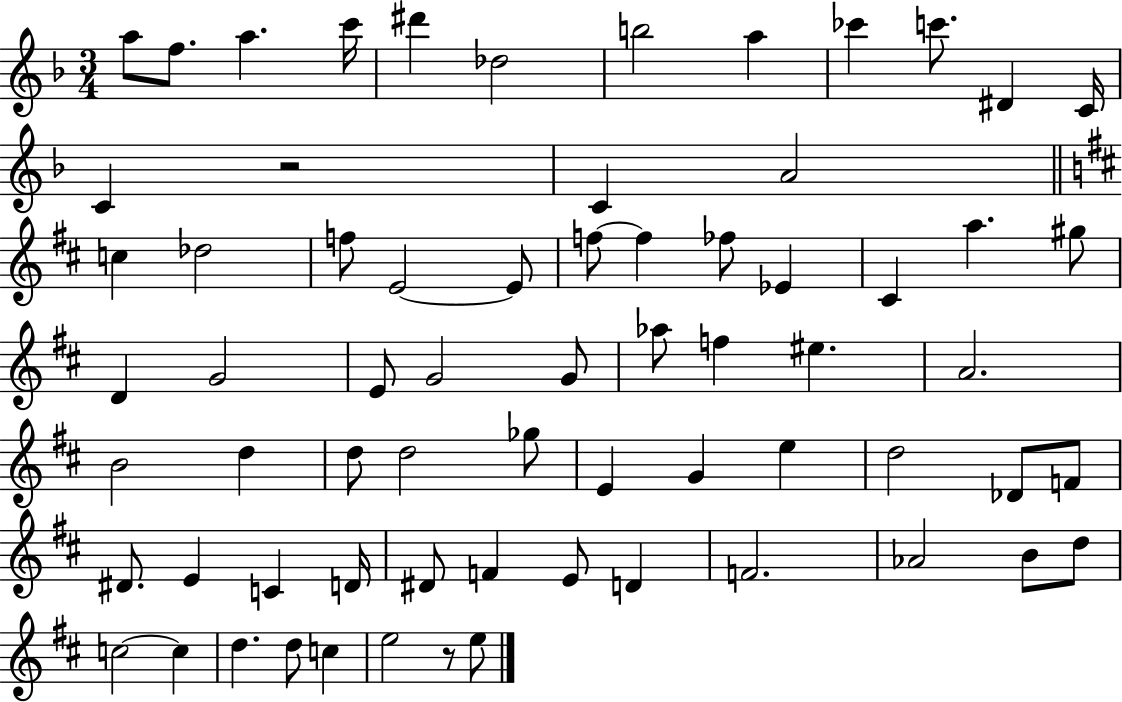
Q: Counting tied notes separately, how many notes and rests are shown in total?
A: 68